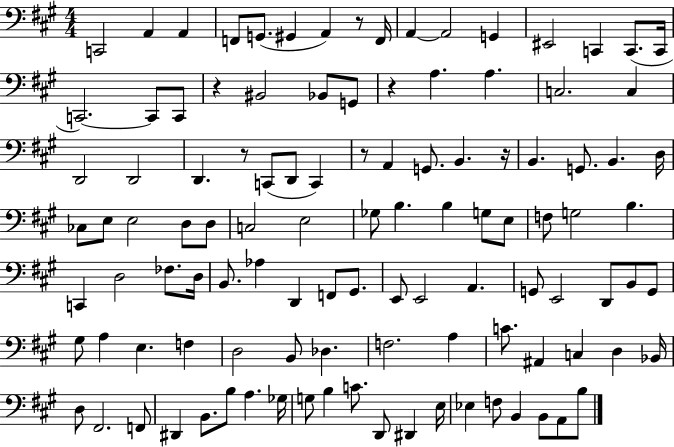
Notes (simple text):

C2/h A2/q A2/q F2/e G2/e. G#2/q A2/q R/e F2/s A2/q A2/h G2/q E#2/h C2/q C2/e. C2/s C2/h. C2/e C2/e R/q B#2/h Bb2/e G2/e R/q A3/q. A3/q. C3/h. C3/q D2/h D2/h D2/q. R/e C2/e D2/e C2/q R/e A2/q G2/e. B2/q. R/s B2/q. G2/e. B2/q. D3/s Cb3/e E3/e E3/h D3/e D3/e C3/h E3/h Gb3/e B3/q. B3/q G3/e E3/e F3/e G3/h B3/q. C2/q D3/h Fb3/e. D3/s B2/e. Ab3/q D2/q F2/e G#2/e. E2/e E2/h A2/q. G2/e E2/h D2/e B2/e G2/e G#3/e A3/q E3/q. F3/q D3/h B2/e Db3/q. F3/h. A3/q C4/e. A#2/q C3/q D3/q Bb2/s D3/e F#2/h. F2/e D#2/q B2/e. B3/e A3/q. Gb3/s G3/e B3/q C4/e. D2/e D#2/q E3/s Eb3/q F3/e B2/q B2/e A2/e B3/e